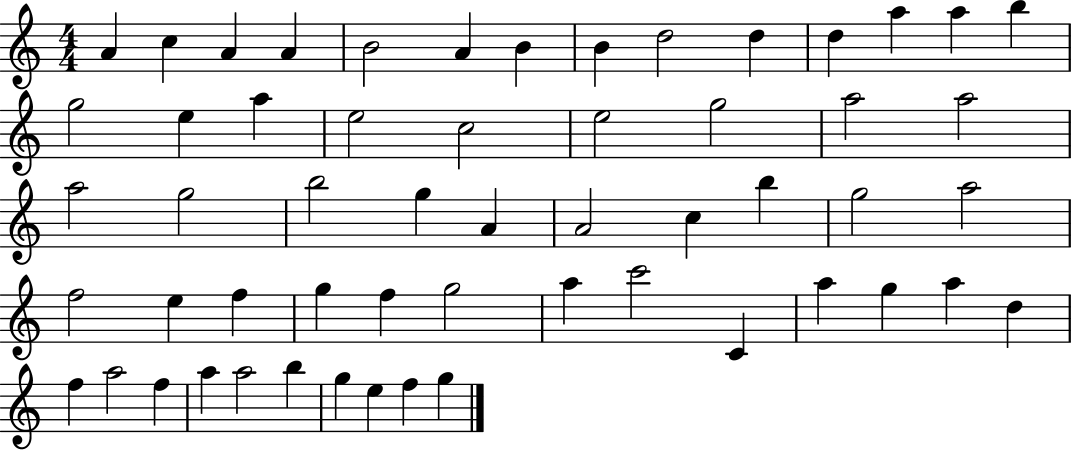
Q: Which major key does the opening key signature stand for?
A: C major